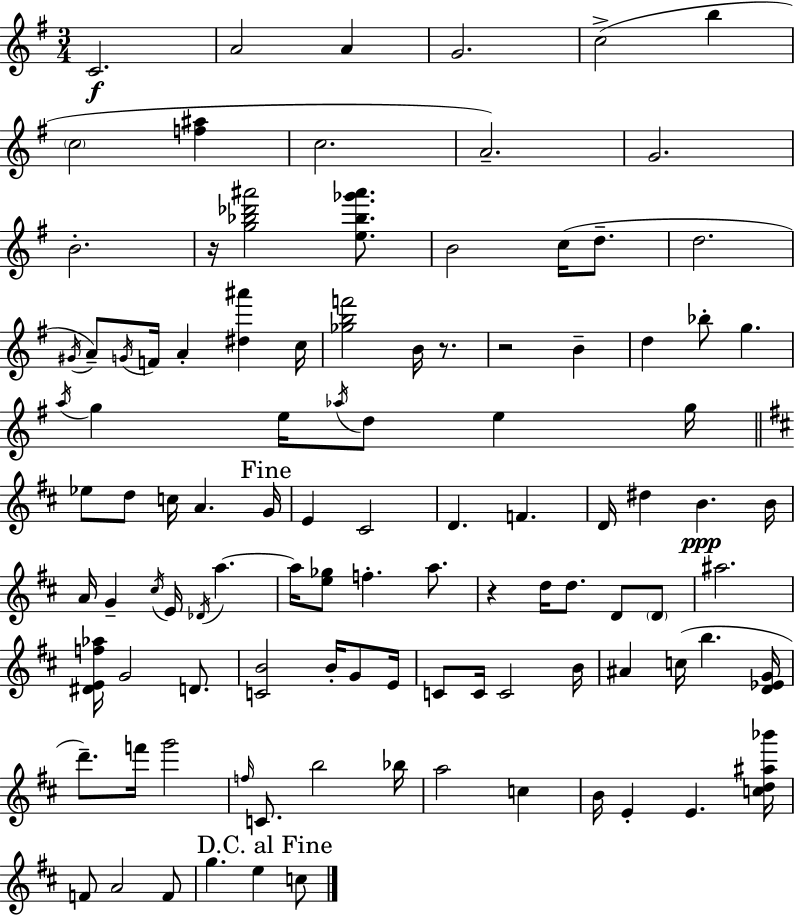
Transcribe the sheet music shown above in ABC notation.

X:1
T:
M:3/4
L:1/8
K:Em
!f!C6 | A4 A2 | G6 | (!accent!c4 b2 |
c4 [=f^a]2 | c6 | !tenuto!A6) | G6 |
.B6 | z/2 [g_b_d'^a']4 [e_b_g'^a']3/2 | B4 (c/2 !tenuto!d3/2 | d6 |
{/^G/2} !tenuto!A) {/=G/2} =F/2 .A2 [^d^a']2 c/2 | [_gb=f']4 B/2 z3/2 | z4 !tenuto!B2 | d2 ._b g3 |
{/a/2} g2 e/2 {/_a/2} d e2 g/2 ||
K:D
_e d =c/2 A3 G/2 "^Fine"| E2 C4 | D3 =F3 | D/2 ^d2 !ppp!B3 B/2 |
A/2 !tenuto!G2 {/c/2} E/2 {/_D/2} a3- | a/2 [e_g] .=f3 a3/2 | z2 d/2 d3/2 D D | ^a6 |
[^DE=f_a]/2 G4 =D3/2 | [=CB]4 .B/2 G E/2 | =C =C/2 =C4 B/2 | ^A2 (=c/2 b3 [D_EG]/2 |
!tenuto!d'3/2) =f'/2 g'4 | {=f/2} =C3/2 b4 _b/2 | a4 =c2 | B/2 .E2 E3 [=cd^a_b']/2 |
=F A4 =F | g3 e2 =c "^D.C. al Fine"|]